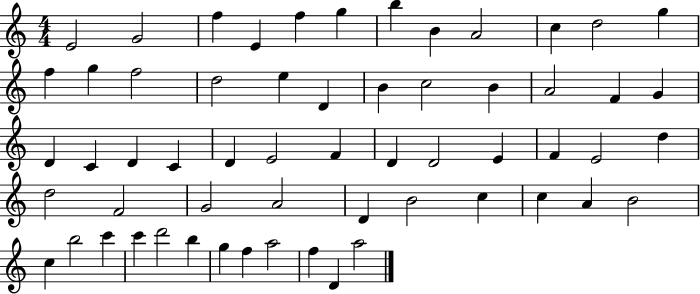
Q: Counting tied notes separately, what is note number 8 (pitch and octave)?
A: B4